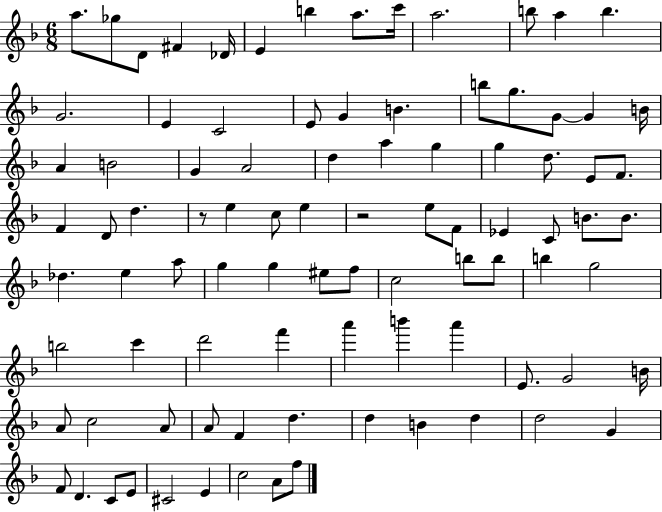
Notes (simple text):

A5/e. Gb5/e D4/e F#4/q Db4/s E4/q B5/q A5/e. C6/s A5/h. B5/e A5/q B5/q. G4/h. E4/q C4/h E4/e G4/q B4/q. B5/e G5/e. G4/e G4/q B4/s A4/q B4/h G4/q A4/h D5/q A5/q G5/q G5/q D5/e. E4/e F4/e. F4/q D4/e D5/q. R/e E5/q C5/e E5/q R/h E5/e F4/e Eb4/q C4/e B4/e. B4/e. Db5/q. E5/q A5/e G5/q G5/q E#5/e F5/e C5/h B5/e B5/e B5/q G5/h B5/h C6/q D6/h F6/q A6/q B6/q A6/q E4/e. G4/h B4/s A4/e C5/h A4/e A4/e F4/q D5/q. D5/q B4/q D5/q D5/h G4/q F4/e D4/q. C4/e E4/e C#4/h E4/q C5/h A4/e F5/e